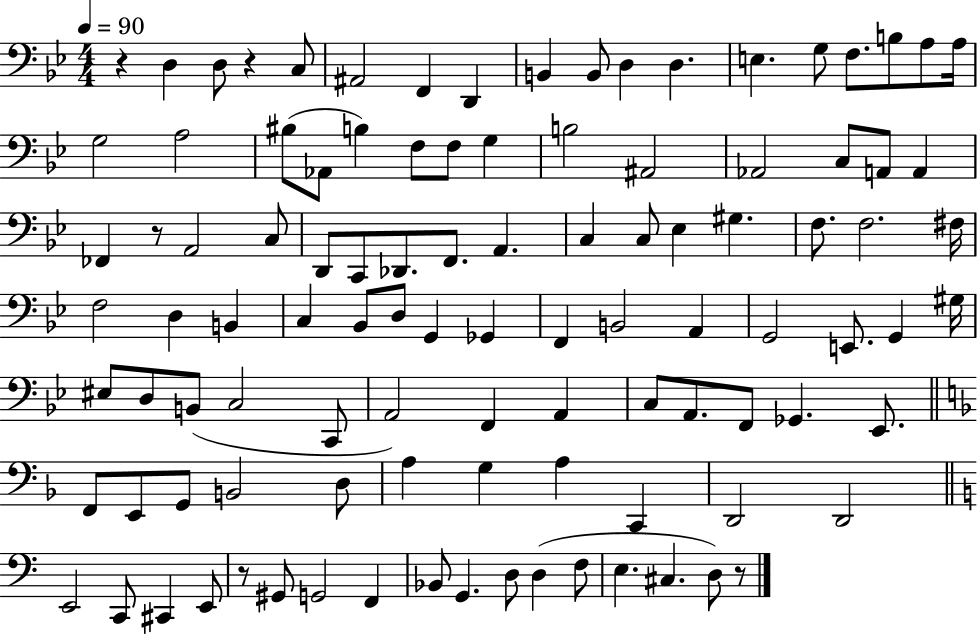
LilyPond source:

{
  \clef bass
  \numericTimeSignature
  \time 4/4
  \key bes \major
  \tempo 4 = 90
  r4 d4 d8 r4 c8 | ais,2 f,4 d,4 | b,4 b,8 d4 d4. | e4. g8 f8. b8 a8 a16 | \break g2 a2 | bis8( aes,8 b4) f8 f8 g4 | b2 ais,2 | aes,2 c8 a,8 a,4 | \break fes,4 r8 a,2 c8 | d,8 c,8 des,8. f,8. a,4. | c4 c8 ees4 gis4. | f8. f2. fis16 | \break f2 d4 b,4 | c4 bes,8 d8 g,4 ges,4 | f,4 b,2 a,4 | g,2 e,8. g,4 gis16 | \break eis8 d8 b,8( c2 c,8 | a,2) f,4 a,4 | c8 a,8. f,8 ges,4. ees,8. | \bar "||" \break \key f \major f,8 e,8 g,8 b,2 d8 | a4 g4 a4 c,4 | d,2 d,2 | \bar "||" \break \key c \major e,2 c,8 cis,4 e,8 | r8 gis,8 g,2 f,4 | bes,8 g,4. d8 d4( f8 | e4. cis4. d8) r8 | \break \bar "|."
}